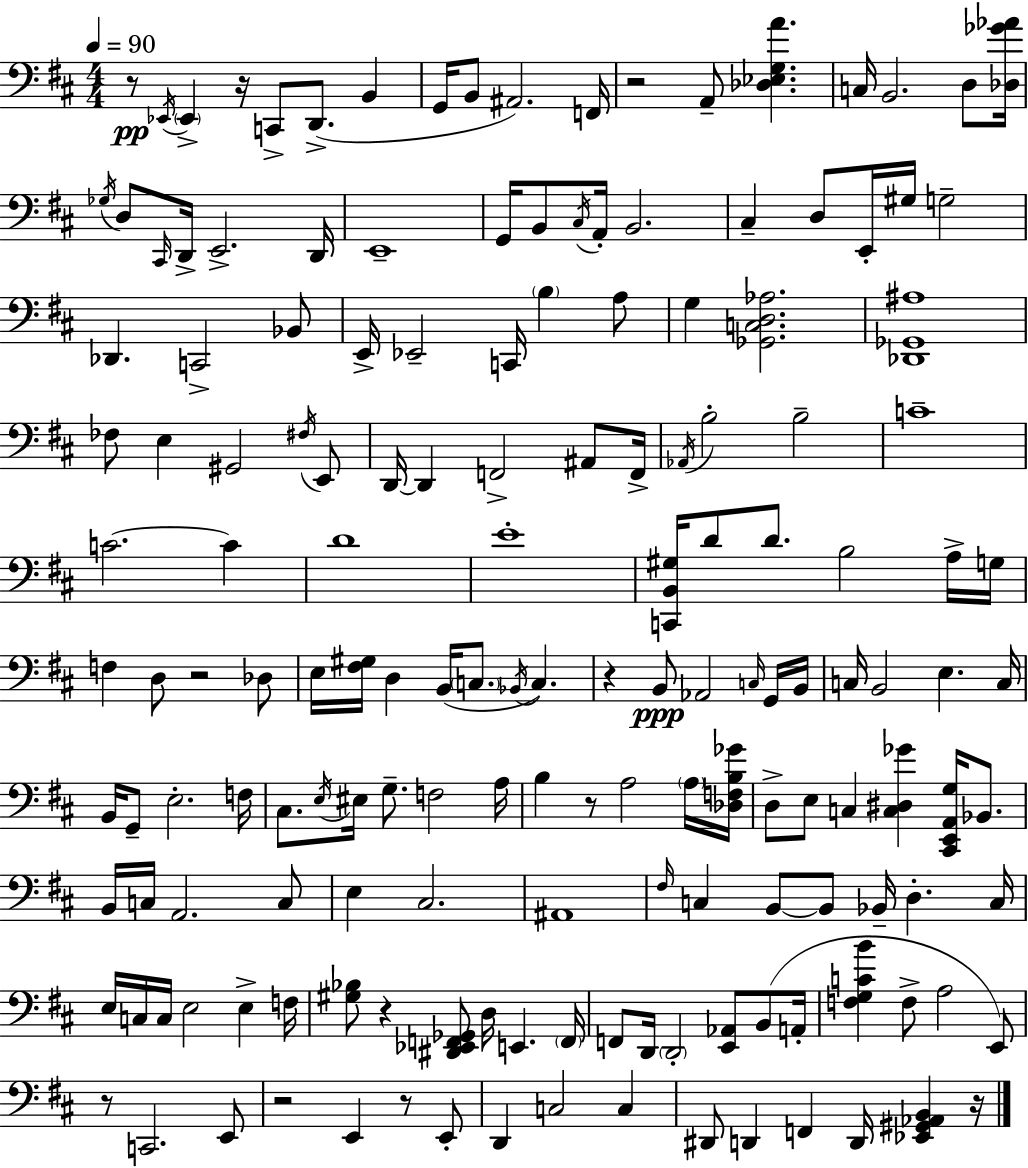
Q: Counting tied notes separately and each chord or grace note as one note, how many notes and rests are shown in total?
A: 164